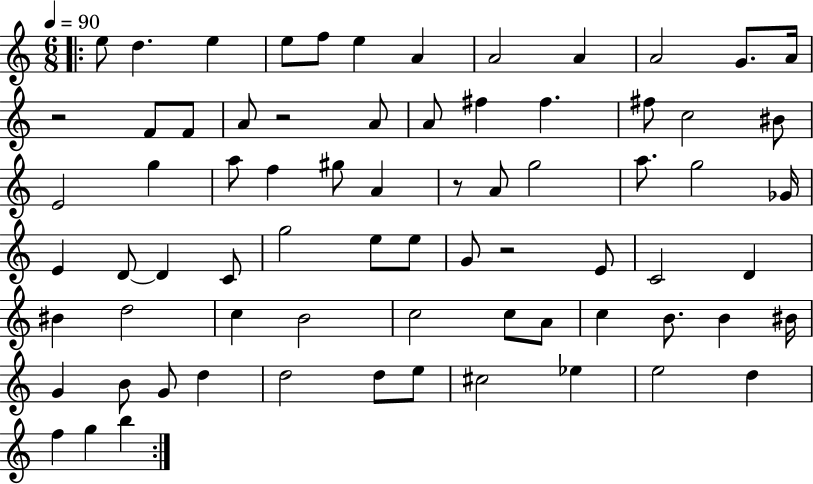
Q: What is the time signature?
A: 6/8